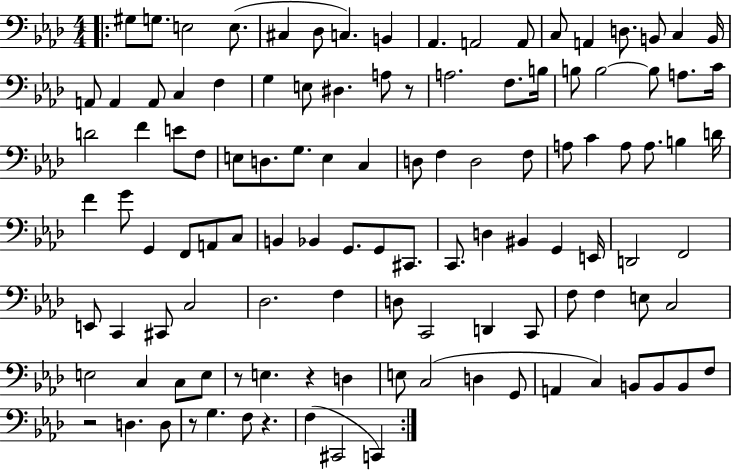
X:1
T:
M:4/4
L:1/8
K:Ab clef=bass
|: ^G, =G,3/2 =E,4 (=E,3/2 | ^C,2 D, =C,3) =B,,2 | A,,3 =A,,4 =A,, | C, =A,,2 =D,3/2 =B,, C,2 =B,,/2 |
=A,, =A,,2 =A,, C,2 F,2 | G,2 =E, ^D,3 =A, z | =A,6 F,3/2 =B,/2 | =B, =B,4- =B, =A,3/2 C/2 |
=D4 F2 =E F, | =E, =D,3/2 G,3/2 =E,2 C,2 | =D, F,2 =D,4 F, | =A, C2 =A, =A,3/2 =B,2 =D/2 |
F2 G G,,2 F,, =A,, C, | =B,,2 _B,,2 G,,3/2 G,, ^C,,3/2 | C,,3/2 =D,2 ^B,,2 G,,2 =E,,/2 | =D,,4 F,,4 |
=E,, C,,2 ^C,, =C,4 | D,6 F,2 | =D, C,,4 =D,,2 C,, | F, F,2 =E, C,4 |
=E,4 C,2 C, =E, | z =E,3 z2 =D,2 | =E, (C,4 =D,2 G,, | =A,,2 C,2) =B,, =B,, =B,, F, |
z4 =D,3 =D, | z G,3 F, z3 | (F,2 ^C,,4 =C,,2) :|